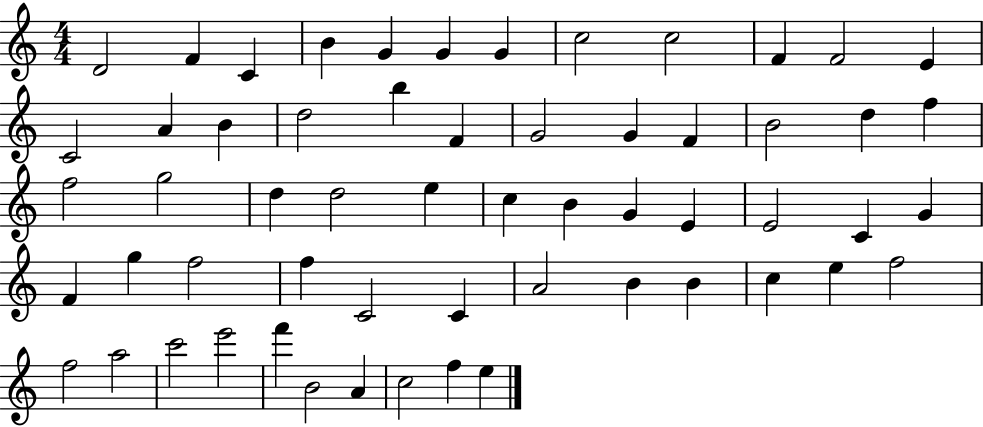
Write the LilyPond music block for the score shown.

{
  \clef treble
  \numericTimeSignature
  \time 4/4
  \key c \major
  d'2 f'4 c'4 | b'4 g'4 g'4 g'4 | c''2 c''2 | f'4 f'2 e'4 | \break c'2 a'4 b'4 | d''2 b''4 f'4 | g'2 g'4 f'4 | b'2 d''4 f''4 | \break f''2 g''2 | d''4 d''2 e''4 | c''4 b'4 g'4 e'4 | e'2 c'4 g'4 | \break f'4 g''4 f''2 | f''4 c'2 c'4 | a'2 b'4 b'4 | c''4 e''4 f''2 | \break f''2 a''2 | c'''2 e'''2 | f'''4 b'2 a'4 | c''2 f''4 e''4 | \break \bar "|."
}